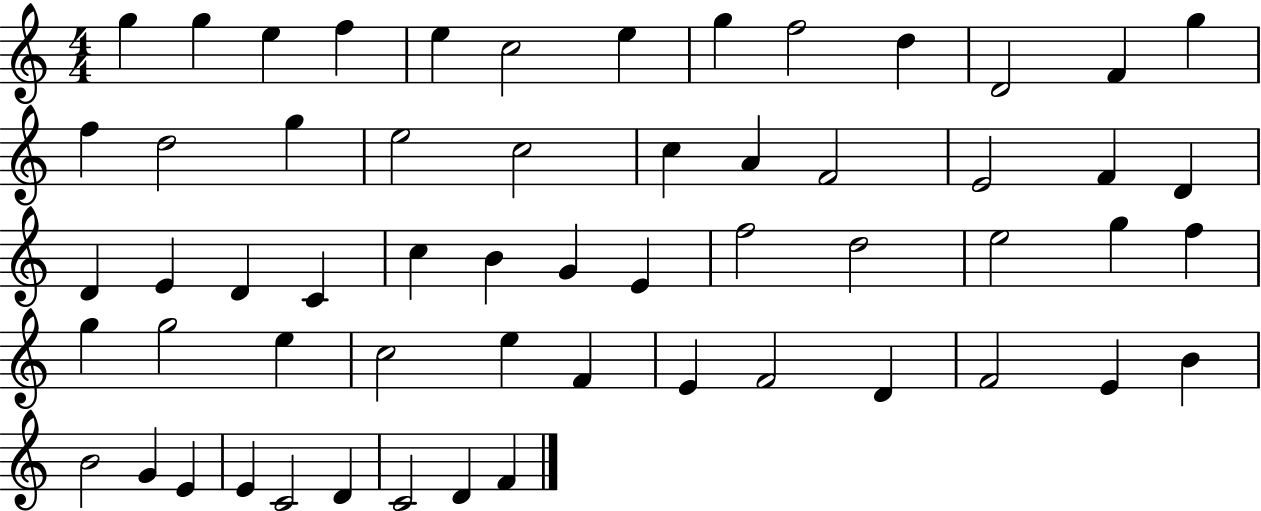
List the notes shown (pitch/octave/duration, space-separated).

G5/q G5/q E5/q F5/q E5/q C5/h E5/q G5/q F5/h D5/q D4/h F4/q G5/q F5/q D5/h G5/q E5/h C5/h C5/q A4/q F4/h E4/h F4/q D4/q D4/q E4/q D4/q C4/q C5/q B4/q G4/q E4/q F5/h D5/h E5/h G5/q F5/q G5/q G5/h E5/q C5/h E5/q F4/q E4/q F4/h D4/q F4/h E4/q B4/q B4/h G4/q E4/q E4/q C4/h D4/q C4/h D4/q F4/q